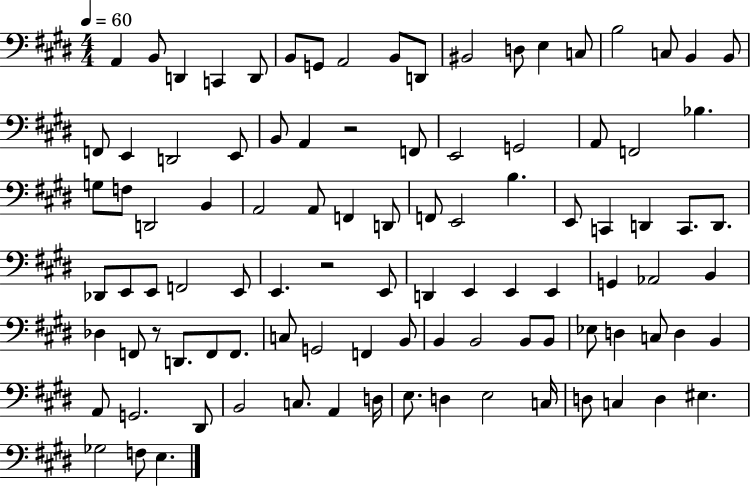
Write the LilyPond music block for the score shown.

{
  \clef bass
  \numericTimeSignature
  \time 4/4
  \key e \major
  \tempo 4 = 60
  a,4 b,8 d,4 c,4 d,8 | b,8 g,8 a,2 b,8 d,8 | bis,2 d8 e4 c8 | b2 c8 b,4 b,8 | \break f,8 e,4 d,2 e,8 | b,8 a,4 r2 f,8 | e,2 g,2 | a,8 f,2 bes4. | \break g8 f8 d,2 b,4 | a,2 a,8 f,4 d,8 | f,8 e,2 b4. | e,8 c,4 d,4 c,8. d,8. | \break des,8 e,8 e,8 f,2 e,8 | e,4. r2 e,8 | d,4 e,4 e,4 e,4 | g,4 aes,2 b,4 | \break des4 f,8 r8 d,8. f,8 f,8. | c8 g,2 f,4 b,8 | b,4 b,2 b,8 b,8 | ees8 d4 c8 d4 b,4 | \break a,8 g,2. dis,8 | b,2 c8. a,4 d16 | e8. d4 e2 c16 | d8 c4 d4 eis4. | \break ges2 f8 e4. | \bar "|."
}